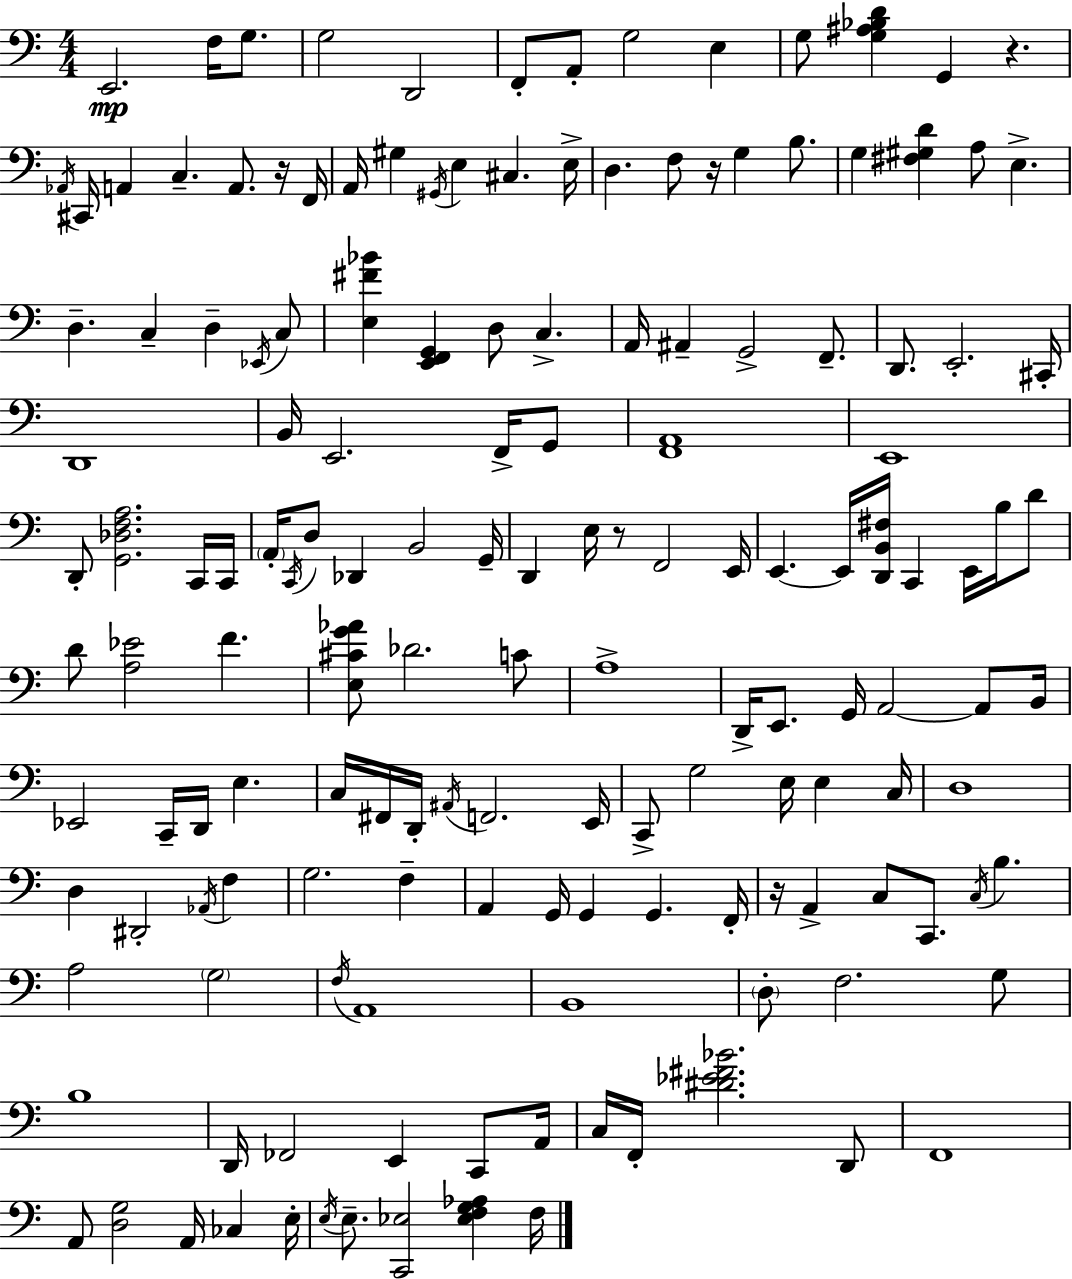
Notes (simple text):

E2/h. F3/s G3/e. G3/h D2/h F2/e A2/e G3/h E3/q G3/e [G3,A#3,Bb3,D4]/q G2/q R/q. {Ab2/s} C#2/s A2/q C3/q. A2/e. R/s F2/s A2/s G#3/q {G#2/s} E3/q C#3/q. E3/s D3/q. F3/e R/s G3/q B3/e. G3/q [F#3,G#3,D4]/q A3/e E3/q. D3/q. C3/q D3/q {Eb2/s} C3/e [E3,F#4,Bb4]/q [E2,F2,G2]/q D3/e C3/q. A2/s A#2/q G2/h F2/e. D2/e. E2/h. C#2/s D2/w B2/s E2/h. F2/s G2/e [F2,A2]/w E2/w D2/e [G2,Db3,F3,A3]/h. C2/s C2/s A2/s {C2/s} D3/e Db2/q B2/h G2/s D2/q E3/s R/e F2/h E2/s E2/q. E2/s [D2,B2,F#3]/s C2/q E2/s B3/s D4/e D4/e [A3,Eb4]/h F4/q. [E3,C#4,G4,Ab4]/e Db4/h. C4/e A3/w D2/s E2/e. G2/s A2/h A2/e B2/s Eb2/h C2/s D2/s E3/q. C3/s F#2/s D2/s {A#2/s} F2/h. E2/s C2/e G3/h E3/s E3/q C3/s D3/w D3/q D#2/h {Ab2/s} F3/q G3/h. F3/q A2/q G2/s G2/q G2/q. F2/s R/s A2/q C3/e C2/e. {C3/s} B3/q. A3/h G3/h {F3/s} A2/w B2/w D3/e F3/h. G3/e B3/w D2/s Fb2/h E2/q C2/e A2/s C3/s F2/s [D#4,Eb4,F#4,Bb4]/h. D2/e F2/w A2/e [D3,G3]/h A2/s Cb3/q E3/s {E3/s} E3/e. [C2,Eb3]/h [Eb3,F3,G3,Ab3]/q F3/s